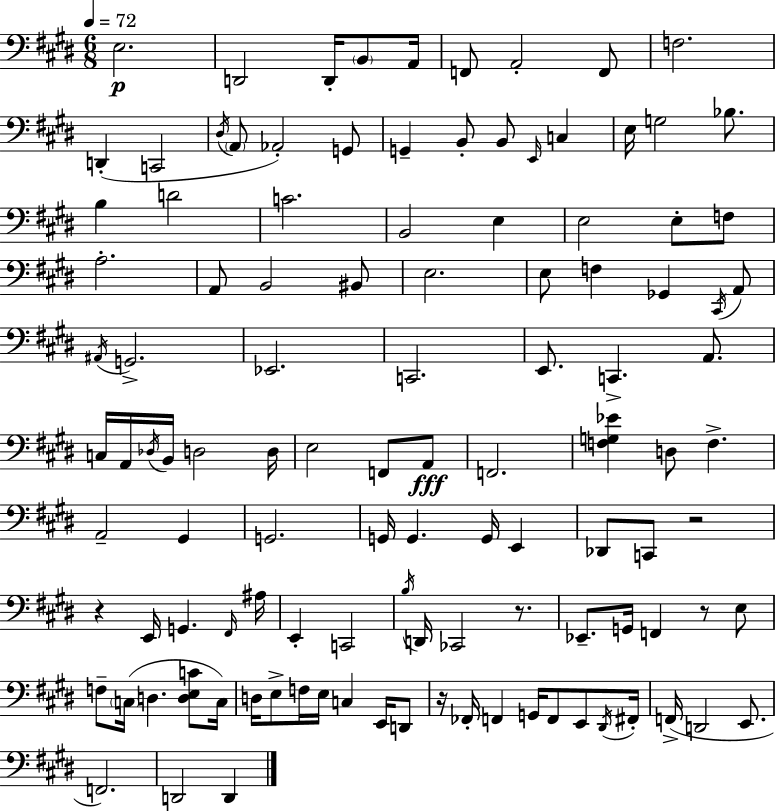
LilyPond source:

{
  \clef bass
  \numericTimeSignature
  \time 6/8
  \key e \major
  \tempo 4 = 72
  e2.\p | d,2 d,16-. \parenthesize b,8 a,16 | f,8 a,2-. f,8 | f2. | \break d,4-.( c,2 | \acciaccatura { dis16 } \parenthesize a,8 aes,2-.) g,8 | g,4-- b,8-. b,8 \grace { e,16 } c4 | e16 g2 bes8. | \break b4 d'2 | c'2. | b,2 e4 | e2 e8-. f8 | \break a2.-. | a,8 b,2 bis,8 | e2. | e8 f4 ges,4 \acciaccatura { cis,16 } a,8 | \break \acciaccatura { ais,16 } g,2.-> | ees,2. | c,2. | e,8. c,4.-> a,8. | \break c16 a,16 \acciaccatura { des16 } b,16 d2 d16 | e2 f,8 a,8\fff | f,2. | <f g ees'>4 d8 f4.-> | \break a,2-- gis,4 | g,2. | g,16 g,4. g,16 e,4 | des,8 c,8 r2 | \break r4 e,16 g,4. \grace { fis,16 } ais16 | e,4-. c,2 | \acciaccatura { b16 } d,16 ces,2 r8. | ees,8.-- g,16 f,4 r8 e8 | \break f8-- \parenthesize c16( d4. <d e c'>8 c16) | d16 e8-> f16 e16 c4 e,16 d,8 | r16 fes,16-. f,4 g,16 f,8 e,8 \acciaccatura { dis,16 } fis,16-. | f,16->( d,2 e,8. | \break f,2.) | d,2 d,4 | \bar "|."
}